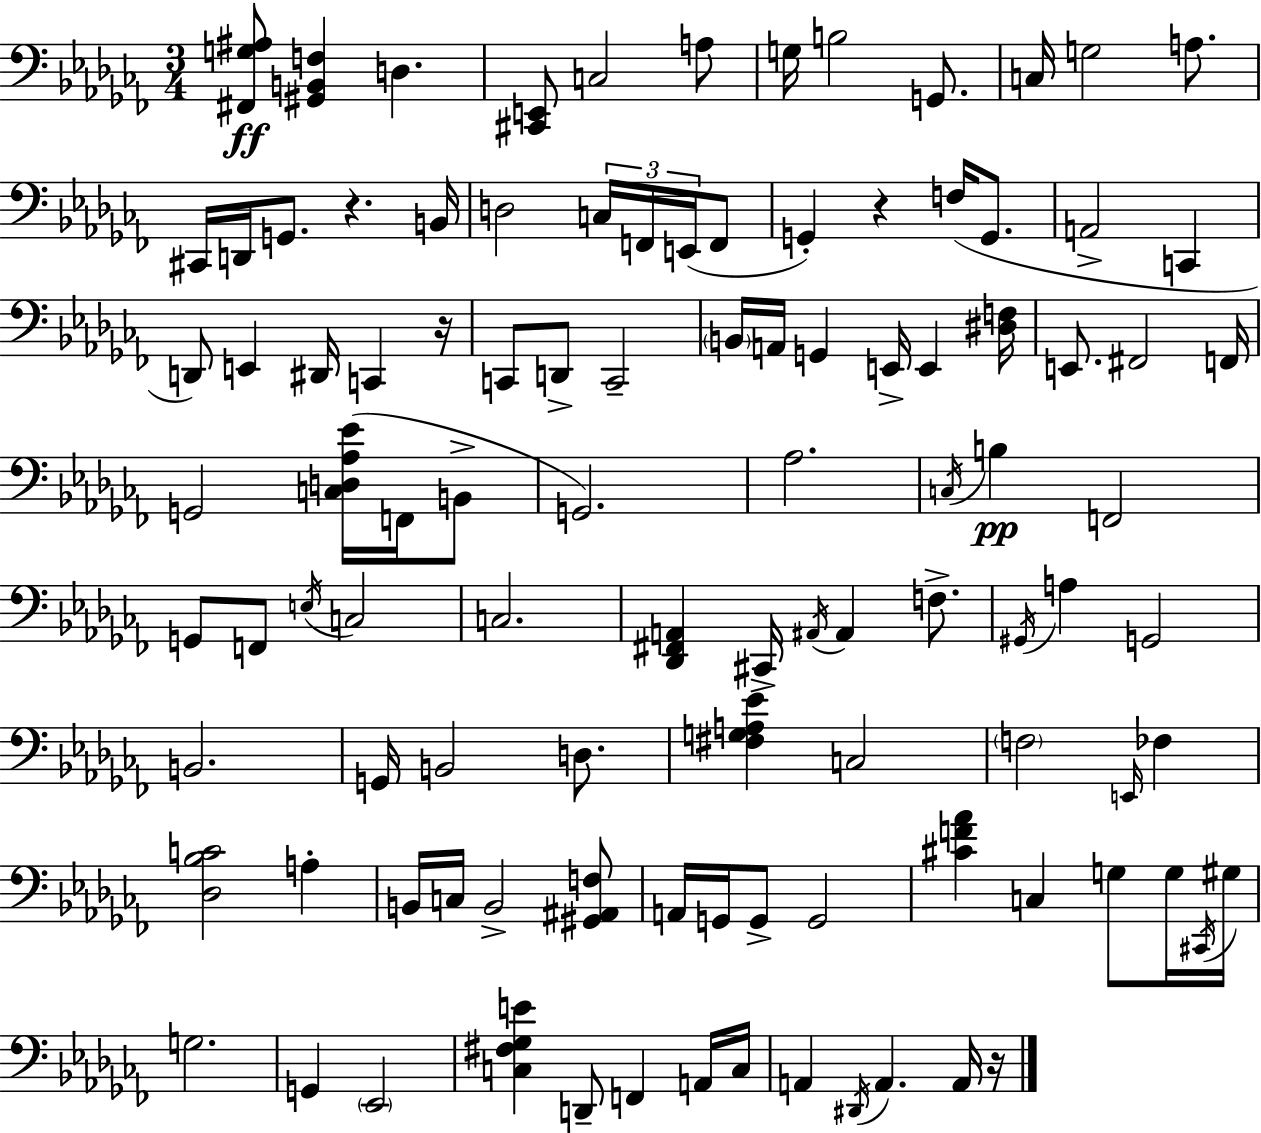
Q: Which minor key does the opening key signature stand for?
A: Ab minor